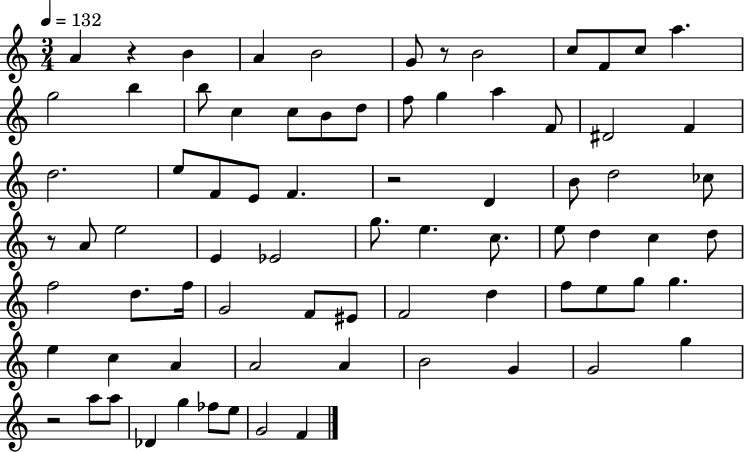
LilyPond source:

{
  \clef treble
  \numericTimeSignature
  \time 3/4
  \key c \major
  \tempo 4 = 132
  a'4 r4 b'4 | a'4 b'2 | g'8 r8 b'2 | c''8 f'8 c''8 a''4. | \break g''2 b''4 | b''8 c''4 c''8 b'8 d''8 | f''8 g''4 a''4 f'8 | dis'2 f'4 | \break d''2. | e''8 f'8 e'8 f'4. | r2 d'4 | b'8 d''2 ces''8 | \break r8 a'8 e''2 | e'4 ees'2 | g''8. e''4. c''8. | e''8 d''4 c''4 d''8 | \break f''2 d''8. f''16 | g'2 f'8 eis'8 | f'2 d''4 | f''8 e''8 g''8 g''4. | \break e''4 c''4 a'4 | a'2 a'4 | b'2 g'4 | g'2 g''4 | \break r2 a''8 a''8 | des'4 g''4 fes''8 e''8 | g'2 f'4 | \bar "|."
}